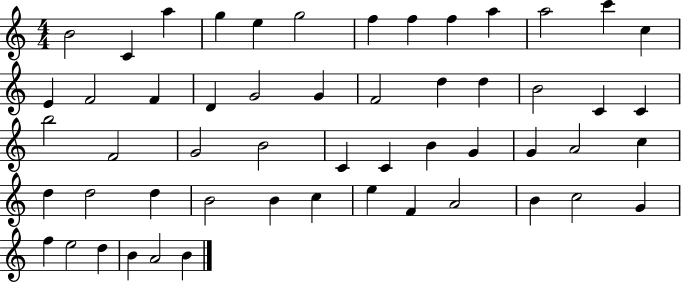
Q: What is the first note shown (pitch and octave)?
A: B4